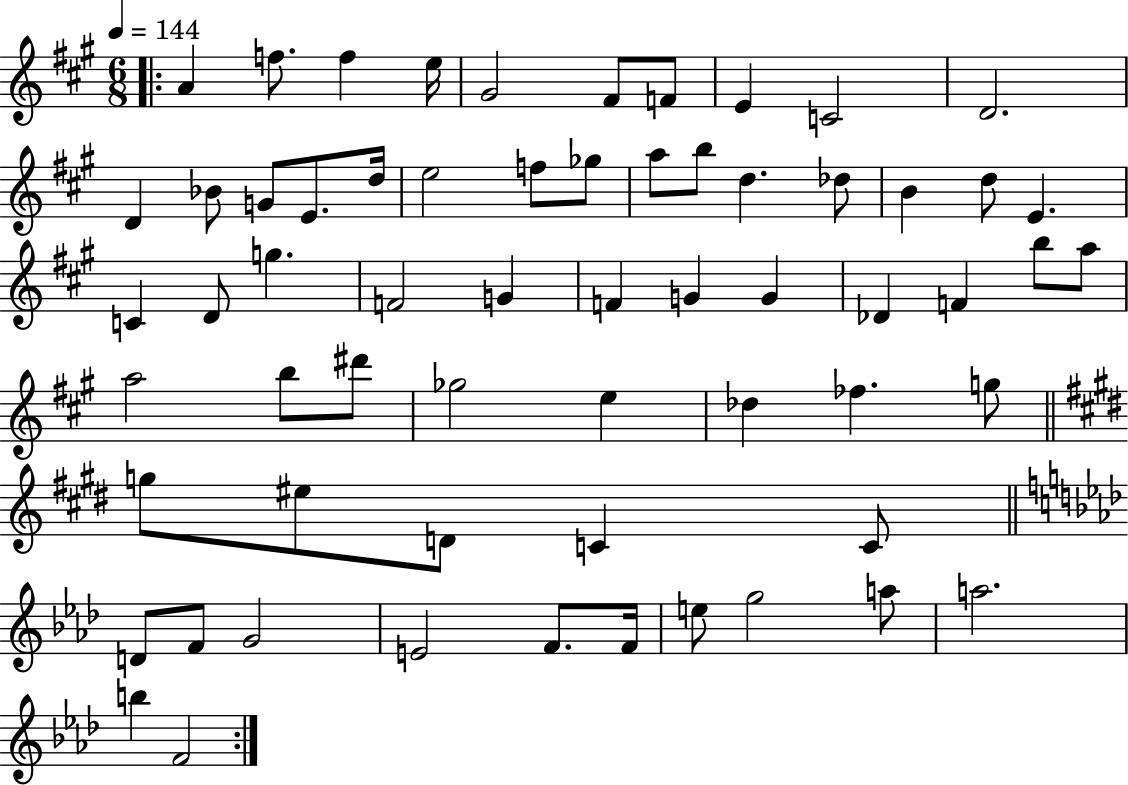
X:1
T:
M:6/8
L:1/8
Q:1/4=144
K:A
|: A2 =f3/2 =f2 e/2 | G4 F =F | E2 =C4 | D6 |
D2 _B =G E3/2 d/2 | e4 =f _g | a b d3 _d | B2 d E3 |
=C2 D =g3 | =F4 =G2 | =F2 =G2 =G2 | _D2 =F2 b a |
a4 b ^d' | _g4 e2 | _d2 _f3 =g ||
K:E
=g ^e =D =C2 =C ||
K:Fm
=D F G4 | =E4 F3/2 F/2 | =e g4 =a | =a6 |
=b2 F4 :|